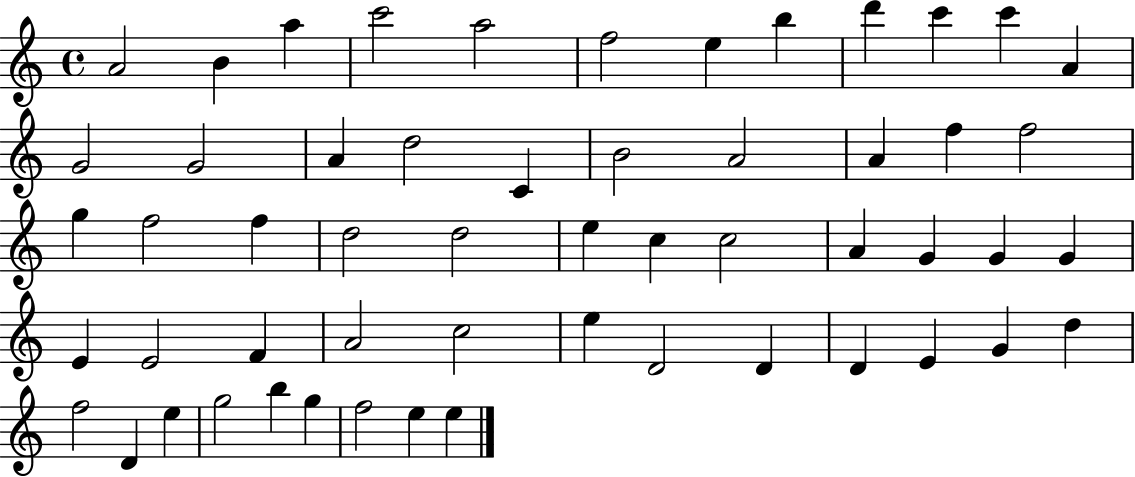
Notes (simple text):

A4/h B4/q A5/q C6/h A5/h F5/h E5/q B5/q D6/q C6/q C6/q A4/q G4/h G4/h A4/q D5/h C4/q B4/h A4/h A4/q F5/q F5/h G5/q F5/h F5/q D5/h D5/h E5/q C5/q C5/h A4/q G4/q G4/q G4/q E4/q E4/h F4/q A4/h C5/h E5/q D4/h D4/q D4/q E4/q G4/q D5/q F5/h D4/q E5/q G5/h B5/q G5/q F5/h E5/q E5/q